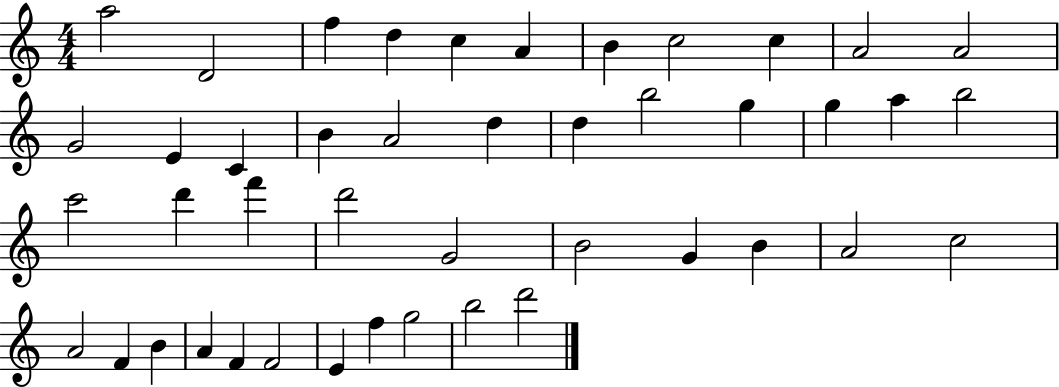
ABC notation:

X:1
T:
M:4/4
L:1/8
K:C
a4 D4 | f2 d2 c2 A2 | B2 c4 c2 | A4 A4 |
G4 E2 C2 | B2 A4 d2 | d2 b4 g2 | g2 a2 b4 |
c'4 d'2 f'2 | d'4 G4 | B4 G2 B2 | A4 c4 |
A4 F2 B2 | A2 F2 F4 | E2 f2 g4 | b4 d'4 |]